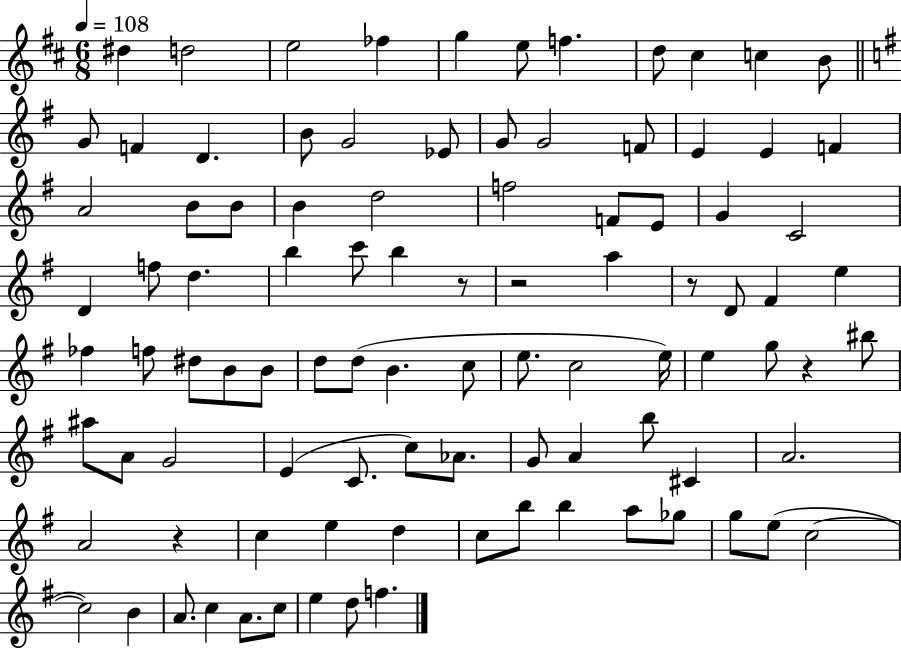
D#5/q D5/h E5/h Fb5/q G5/q E5/e F5/q. D5/e C#5/q C5/q B4/e G4/e F4/q D4/q. B4/e G4/h Eb4/e G4/e G4/h F4/e E4/q E4/q F4/q A4/h B4/e B4/e B4/q D5/h F5/h F4/e E4/e G4/q C4/h D4/q F5/e D5/q. B5/q C6/e B5/q R/e R/h A5/q R/e D4/e F#4/q E5/q Fb5/q F5/e D#5/e B4/e B4/e D5/e D5/e B4/q. C5/e E5/e. C5/h E5/s E5/q G5/e R/q B#5/e A#5/e A4/e G4/h E4/q C4/e. C5/e Ab4/e. G4/e A4/q B5/e C#4/q A4/h. A4/h R/q C5/q E5/q D5/q C5/e B5/e B5/q A5/e Gb5/e G5/e E5/e C5/h C5/h B4/q A4/e. C5/q A4/e. C5/e E5/q D5/e F5/q.